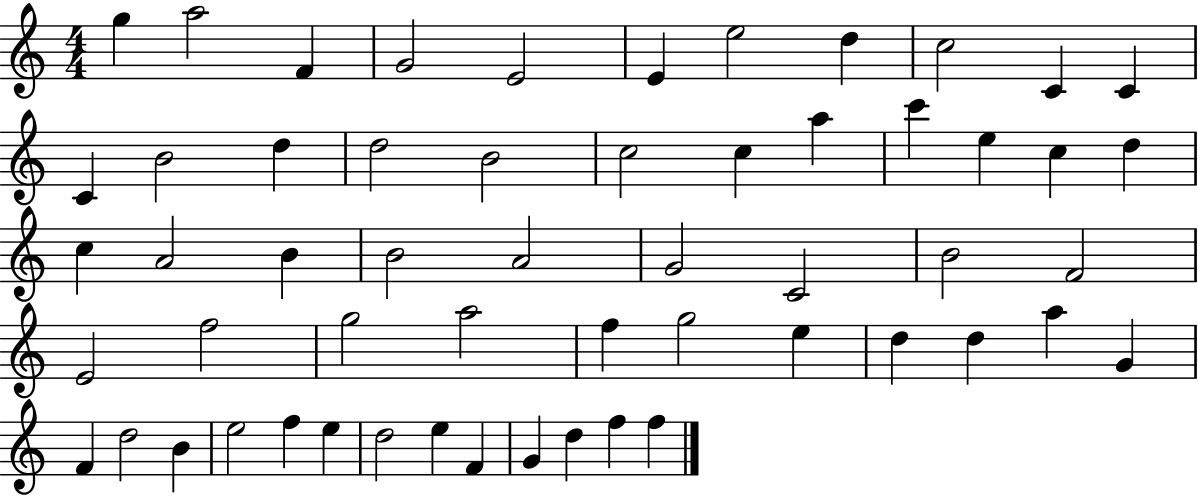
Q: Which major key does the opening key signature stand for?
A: C major